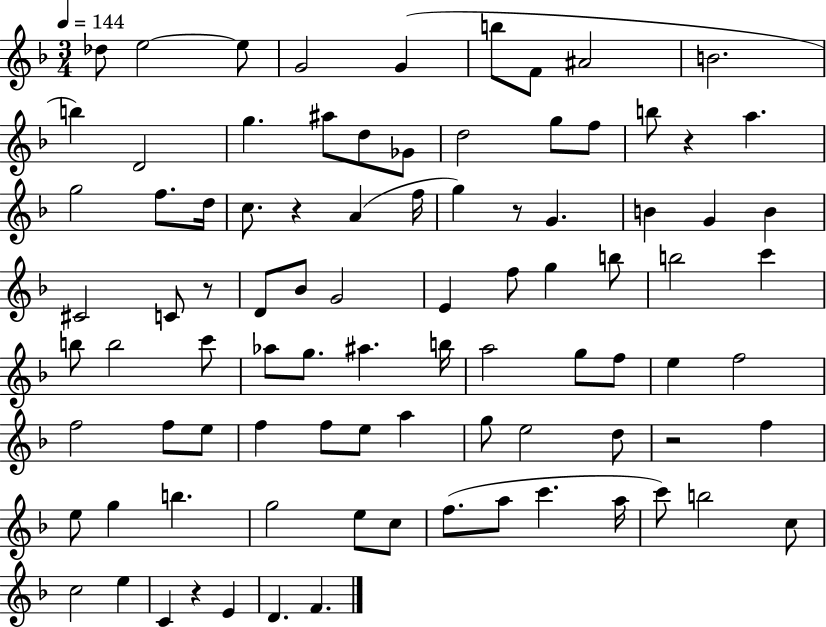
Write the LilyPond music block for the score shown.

{
  \clef treble
  \numericTimeSignature
  \time 3/4
  \key f \major
  \tempo 4 = 144
  des''8 e''2~ e''8 | g'2 g'4( | b''8 f'8 ais'2 | b'2. | \break b''4) d'2 | g''4. ais''8 d''8 ges'8 | d''2 g''8 f''8 | b''8 r4 a''4. | \break g''2 f''8. d''16 | c''8. r4 a'4( f''16 | g''4) r8 g'4. | b'4 g'4 b'4 | \break cis'2 c'8 r8 | d'8 bes'8 g'2 | e'4 f''8 g''4 b''8 | b''2 c'''4 | \break b''8 b''2 c'''8 | aes''8 g''8. ais''4. b''16 | a''2 g''8 f''8 | e''4 f''2 | \break f''2 f''8 e''8 | f''4 f''8 e''8 a''4 | g''8 e''2 d''8 | r2 f''4 | \break e''8 g''4 b''4. | g''2 e''8 c''8 | f''8.( a''8 c'''4. a''16 | c'''8) b''2 c''8 | \break c''2 e''4 | c'4 r4 e'4 | d'4. f'4. | \bar "|."
}